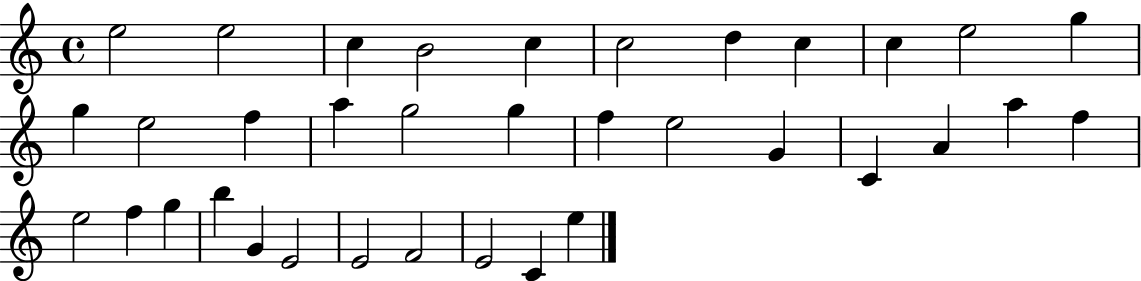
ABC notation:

X:1
T:
M:C
L:1/8
K:C
e4 e4 | c2 B4 c2 | c4 d2 c2 | c2 e4 g2 |
g2 e4 f2 | a2 g4 g2 | f2 e4 G2 | C2 A2 a2 f2 |
e4 f2 g2 | b2 G2 E4 | E4 F4 | E4 C2 e2 |]